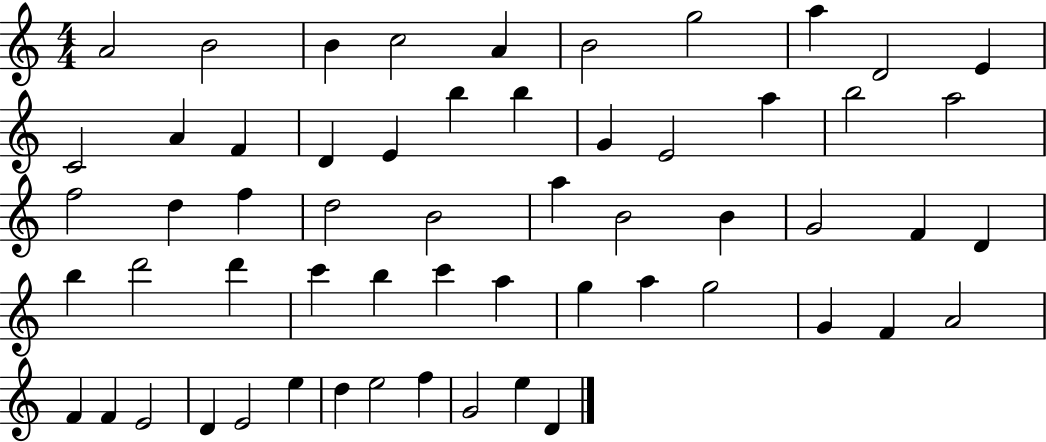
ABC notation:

X:1
T:
M:4/4
L:1/8
K:C
A4 B4 | B2 c4 A2 | B4 g4 | a2 D4 E2 |
C4 A2 F2 | D2 E2 b2 b2 | G2 E4 a2 | b4 a4 |
f4 d2 f2 | d4 B4 | a2 B4 B2 | G4 F2 D2 |
b2 d'4 d'2 | c'2 b2 c'2 a2 | g2 a2 g4 | G2 F2 A4 |
F2 F2 E4 | D2 E4 e2 | d2 e4 f2 | G4 e2 D2 |]